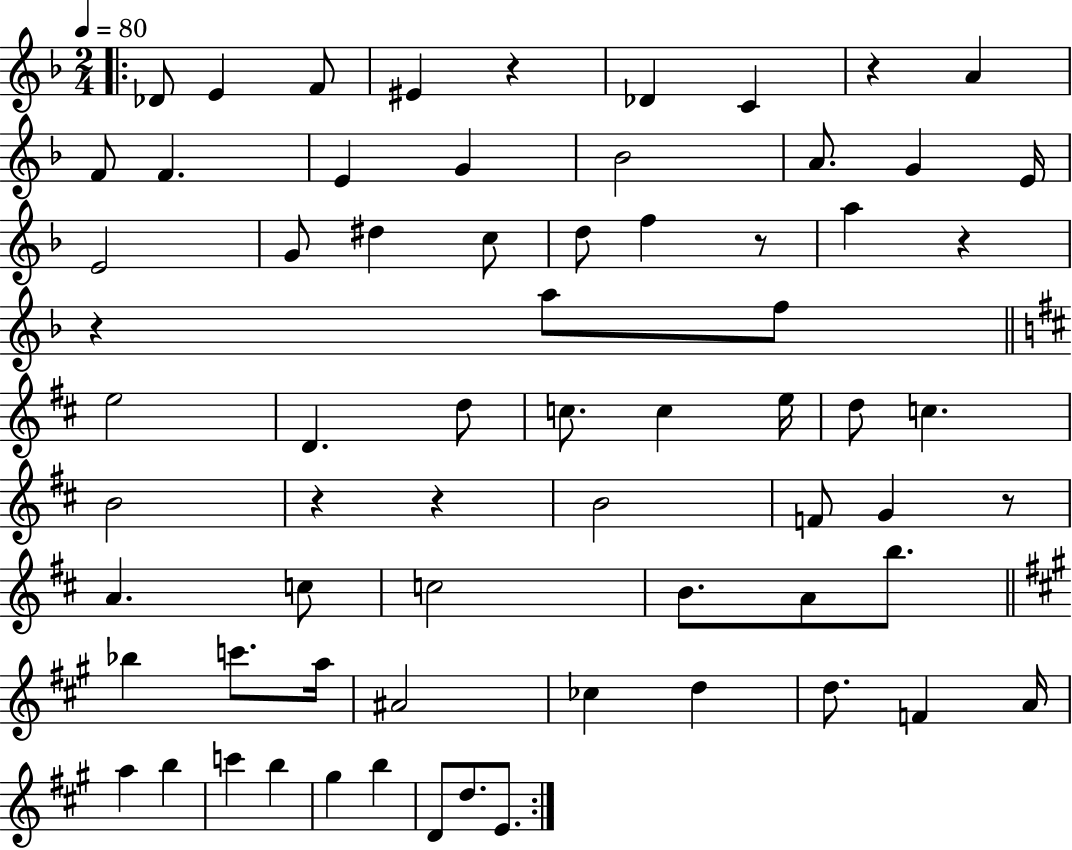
{
  \clef treble
  \numericTimeSignature
  \time 2/4
  \key f \major
  \tempo 4 = 80
  \repeat volta 2 { \bar ".|:" des'8 e'4 f'8 | eis'4 r4 | des'4 c'4 | r4 a'4 | \break f'8 f'4. | e'4 g'4 | bes'2 | a'8. g'4 e'16 | \break e'2 | g'8 dis''4 c''8 | d''8 f''4 r8 | a''4 r4 | \break r4 a''8 f''8 | \bar "||" \break \key d \major e''2 | d'4. d''8 | c''8. c''4 e''16 | d''8 c''4. | \break b'2 | r4 r4 | b'2 | f'8 g'4 r8 | \break a'4. c''8 | c''2 | b'8. a'8 b''8. | \bar "||" \break \key a \major bes''4 c'''8. a''16 | ais'2 | ces''4 d''4 | d''8. f'4 a'16 | \break a''4 b''4 | c'''4 b''4 | gis''4 b''4 | d'8 d''8. e'8. | \break }
}